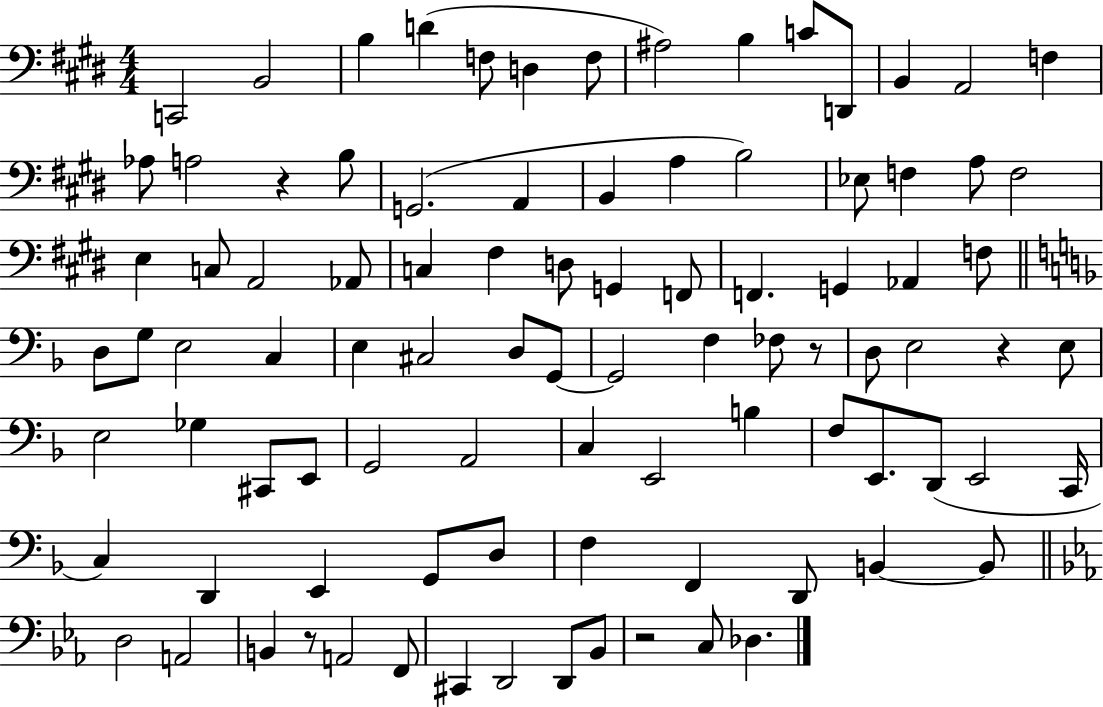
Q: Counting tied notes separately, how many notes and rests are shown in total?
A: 93